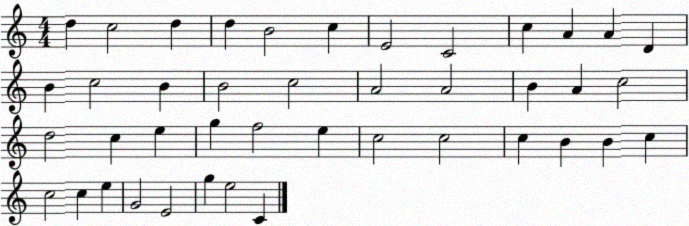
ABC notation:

X:1
T:
M:4/4
L:1/8
K:C
d2 c4 d2 | d2 B4 c2 | E4 C4 | c2 A2 A2 D2 |
B2 c4 B2 | B4 c4 | A4 A4 | B2 A2 c4 |
d4 c2 e2 | g2 f4 e2 | c4 c4 | c2 B2 B2 c2 |
c4 c2 e2 | G4 E4 | g2 e4 C2 |]